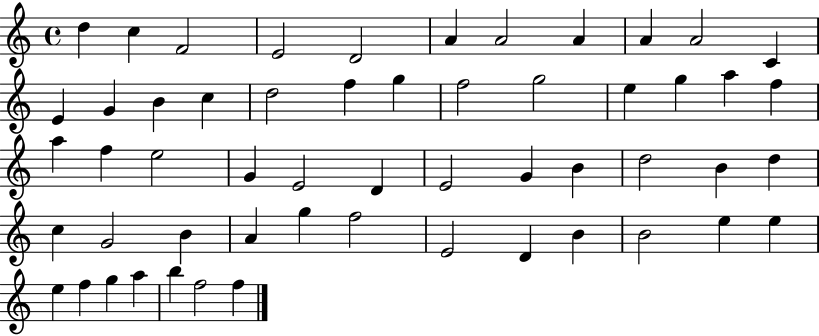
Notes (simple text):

D5/q C5/q F4/h E4/h D4/h A4/q A4/h A4/q A4/q A4/h C4/q E4/q G4/q B4/q C5/q D5/h F5/q G5/q F5/h G5/h E5/q G5/q A5/q F5/q A5/q F5/q E5/h G4/q E4/h D4/q E4/h G4/q B4/q D5/h B4/q D5/q C5/q G4/h B4/q A4/q G5/q F5/h E4/h D4/q B4/q B4/h E5/q E5/q E5/q F5/q G5/q A5/q B5/q F5/h F5/q